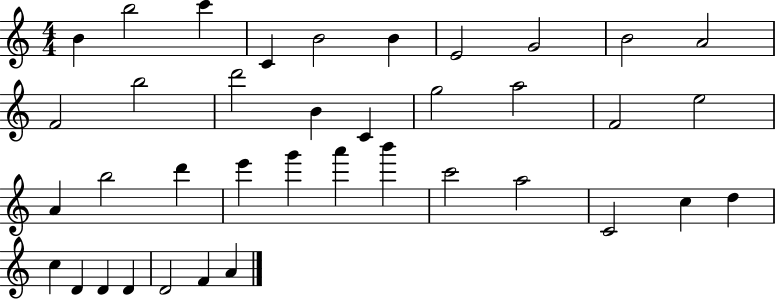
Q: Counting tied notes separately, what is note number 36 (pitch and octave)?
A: D4